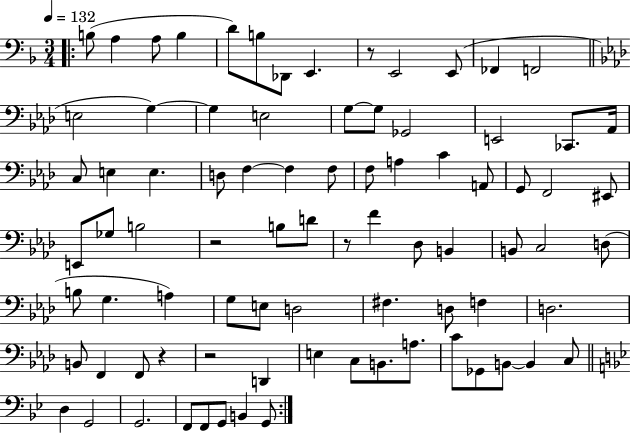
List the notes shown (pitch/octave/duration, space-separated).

B3/e A3/q A3/e B3/q D4/e B3/e Db2/e E2/q. R/e E2/h E2/e Fb2/q F2/h E3/h G3/q G3/q E3/h G3/e G3/e Gb2/h E2/h Cb2/e. Ab2/s C3/e E3/q E3/q. D3/e F3/q F3/q F3/e F3/e A3/q C4/q A2/e G2/e F2/h E#2/e E2/e Gb3/e B3/h R/h B3/e D4/e R/e F4/q Db3/e B2/q B2/e C3/h D3/e B3/e G3/q. A3/q G3/e E3/e D3/h F#3/q. D3/e F3/q D3/h. B2/e F2/q F2/e R/q R/h D2/q E3/q C3/e B2/e. A3/e. C4/e Gb2/e B2/e B2/q C3/e D3/q G2/h G2/h. F2/e F2/e G2/e B2/q G2/e